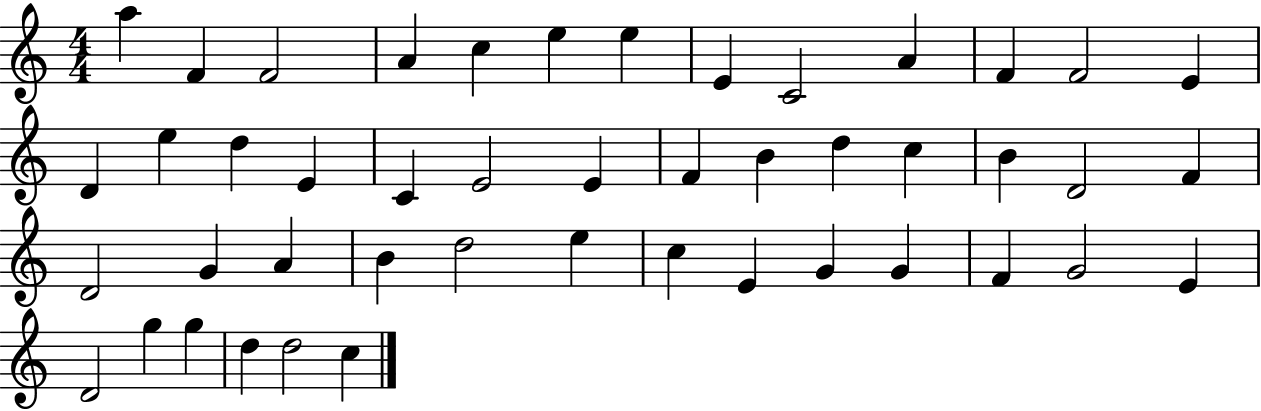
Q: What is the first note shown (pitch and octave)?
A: A5